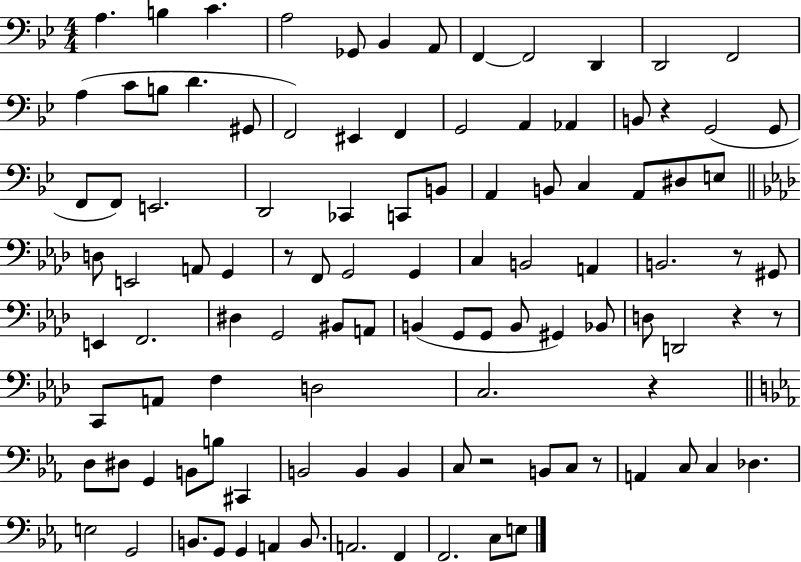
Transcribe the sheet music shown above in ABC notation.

X:1
T:
M:4/4
L:1/8
K:Bb clef=bass
A,3 =B,2 C3 | A,4 _G,, B,,2 A,, | F,,2- F,,4 D,,2 | D,,4 F,,4 |
(A,2 C =B, D3 ^G,, | F,,4) ^E,,2 F,,2 | G,,4 A,,2 _A,,2 | =B,, z2 (G,,4 G,, |
F,, F,,) =E,,6 | D,,4 _C,,2 =C,, =B,, | A,,2 =B,, C,2 A,, ^D, =E, ||
K:Ab clef=bass
=D, =E,,4 =A,, G,,2 | z F,, G,,4 G,,2 | C,2 =B,,4 =A,,2 | =B,,6 z ^G,, |
=E,,2 F,,6 | ^D,2 G,,4 ^B,, =A,, | (=B,,2 G,, G,, =B,, ^G,,2) _B,, | =D, =D,,4 z2 z |
C,, =A,, F,2 =D,4 | C,6 z2 ||
K:Cm clef=bass
D, ^D, G,,2 =B,, =B, ^C,,2 | =B,,4 =B,,2 =B,,2 | C, z4 =B,, C, z | =A,,2 C, C,2 _D,3 |
=E,4 G,,4 | =B,,3/2 G,, G,,2 =A,,2 =B,,3/2 | =A,,6 F,,2 | F,,6 C, =E, |]